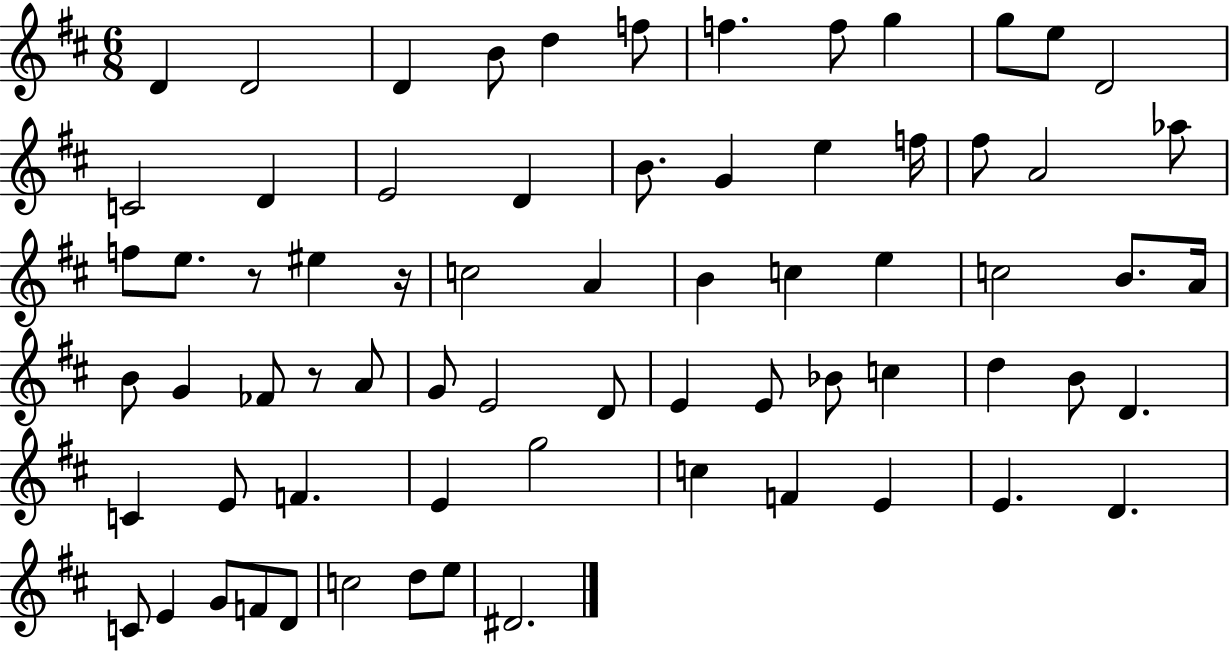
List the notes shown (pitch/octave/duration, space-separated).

D4/q D4/h D4/q B4/e D5/q F5/e F5/q. F5/e G5/q G5/e E5/e D4/h C4/h D4/q E4/h D4/q B4/e. G4/q E5/q F5/s F#5/e A4/h Ab5/e F5/e E5/e. R/e E#5/q R/s C5/h A4/q B4/q C5/q E5/q C5/h B4/e. A4/s B4/e G4/q Fb4/e R/e A4/e G4/e E4/h D4/e E4/q E4/e Bb4/e C5/q D5/q B4/e D4/q. C4/q E4/e F4/q. E4/q G5/h C5/q F4/q E4/q E4/q. D4/q. C4/e E4/q G4/e F4/e D4/e C5/h D5/e E5/e D#4/h.